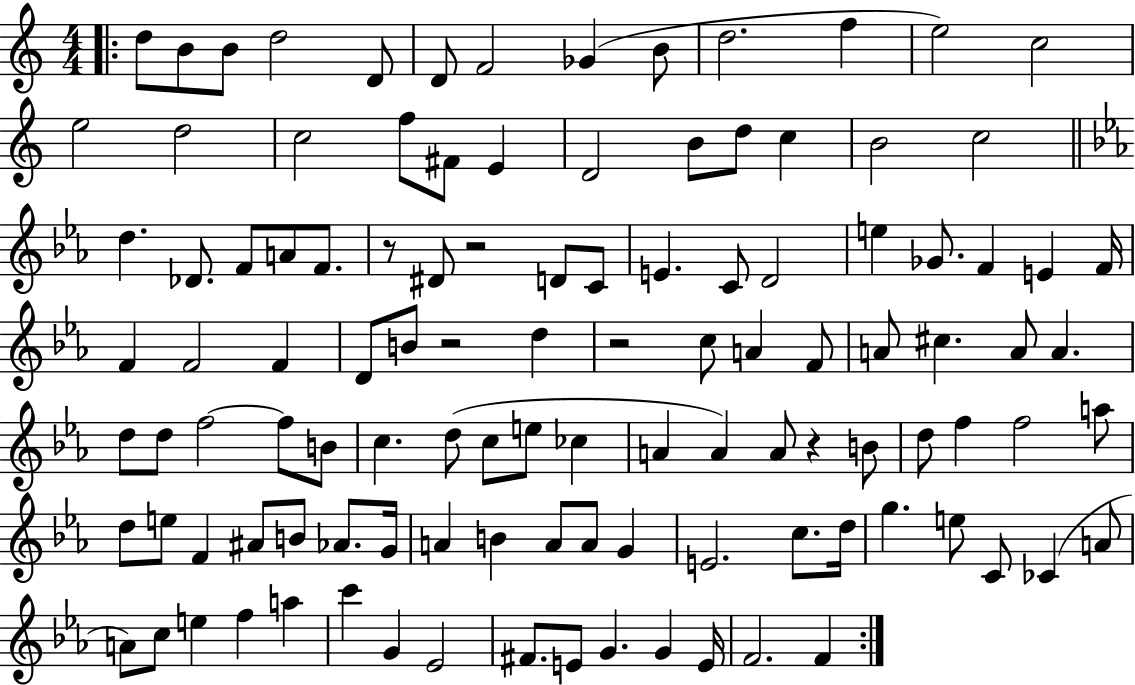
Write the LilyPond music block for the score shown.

{
  \clef treble
  \numericTimeSignature
  \time 4/4
  \key c \major
  \repeat volta 2 { \bar ".|:" d''8 b'8 b'8 d''2 d'8 | d'8 f'2 ges'4( b'8 | d''2. f''4 | e''2) c''2 | \break e''2 d''2 | c''2 f''8 fis'8 e'4 | d'2 b'8 d''8 c''4 | b'2 c''2 | \break \bar "||" \break \key ees \major d''4. des'8. f'8 a'8 f'8. | r8 dis'8 r2 d'8 c'8 | e'4. c'8 d'2 | e''4 ges'8. f'4 e'4 f'16 | \break f'4 f'2 f'4 | d'8 b'8 r2 d''4 | r2 c''8 a'4 f'8 | a'8 cis''4. a'8 a'4. | \break d''8 d''8 f''2~ f''8 b'8 | c''4. d''8( c''8 e''8 ces''4 | a'4 a'4) a'8 r4 b'8 | d''8 f''4 f''2 a''8 | \break d''8 e''8 f'4 ais'8 b'8 aes'8. g'16 | a'4 b'4 a'8 a'8 g'4 | e'2. c''8. d''16 | g''4. e''8 c'8 ces'4( a'8 | \break a'8) c''8 e''4 f''4 a''4 | c'''4 g'4 ees'2 | fis'8. e'8 g'4. g'4 e'16 | f'2. f'4 | \break }
}